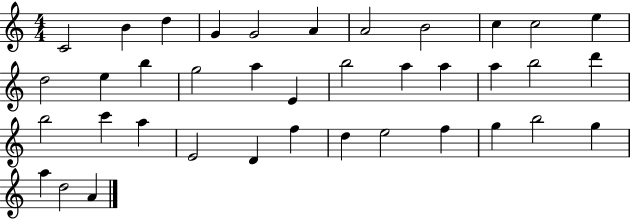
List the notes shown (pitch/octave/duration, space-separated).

C4/h B4/q D5/q G4/q G4/h A4/q A4/h B4/h C5/q C5/h E5/q D5/h E5/q B5/q G5/h A5/q E4/q B5/h A5/q A5/q A5/q B5/h D6/q B5/h C6/q A5/q E4/h D4/q F5/q D5/q E5/h F5/q G5/q B5/h G5/q A5/q D5/h A4/q